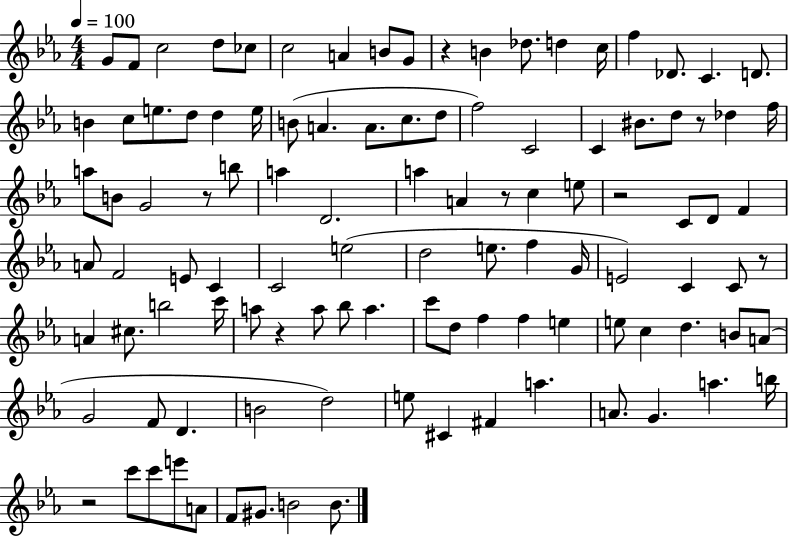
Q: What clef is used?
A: treble